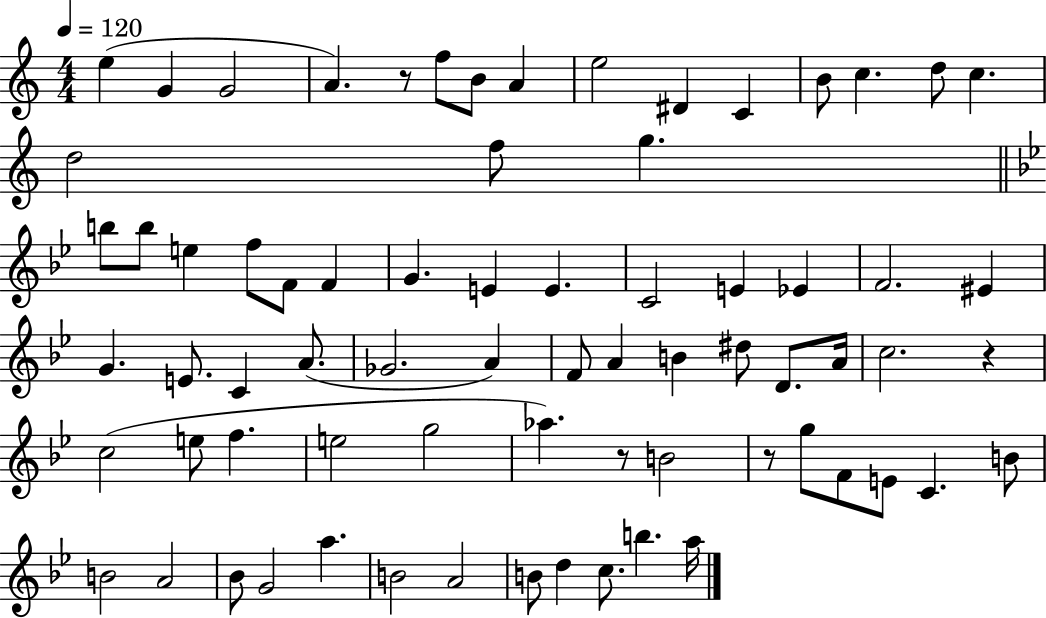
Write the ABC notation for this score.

X:1
T:
M:4/4
L:1/8
Q:1/4=120
K:C
(e2 G2 G4 | A3) z f B A2 | e4 ^D2 C2 | B c3 d c3 |
d4 f g3 ||
K:Bb
=b =b =e2 f F F2 | G3 =E2 =E3 | C4 =E2 _E2 | F6 ^E2 |
G3 =E3/2 C2 (A3/2 | _G6 A2) | F A2 =B2 ^d =D3/2 A/2 | c6 z2 |
(c4 =e f3 | =e4 g4 | _a3) z =B4 | z g F =E C3 =B |
=B4 A4 | B G4 a3 | =B4 A4 | =B d2 c3/2 =b3 a/2 |]